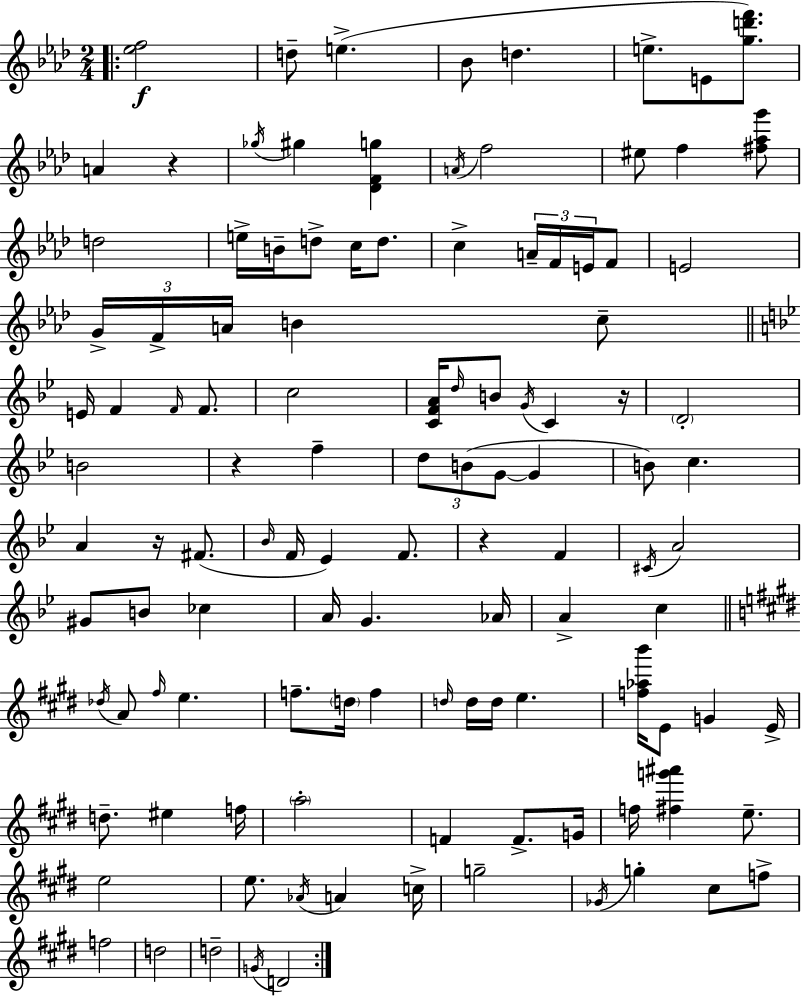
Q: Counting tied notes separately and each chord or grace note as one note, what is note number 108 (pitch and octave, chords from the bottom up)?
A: D5